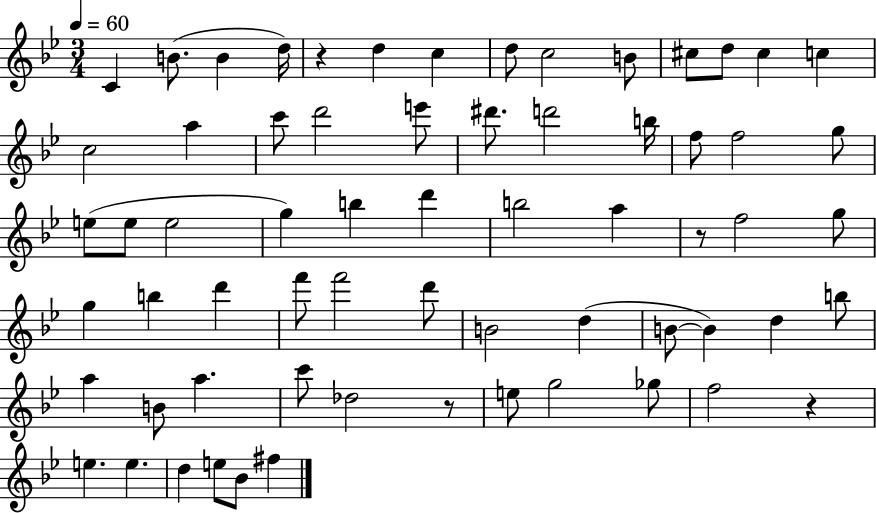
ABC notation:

X:1
T:
M:3/4
L:1/8
Q:1/4=60
K:Bb
C2 (=B3/2 =B2 d/2) | z2 d2 c2 | d c4 =B | ^c d ^c2 =c2 |
c4 a2 | c' d'4 =e' | ^d'3/2 =d'4 =b/2 | f f4 g |
(=e =e =e4 | g2) =b2 d'2 | =b4 a2 | z f4 g |
g2 =b2 d'2 | f' f'4 d' | =B4 (d2 | =B- =B2) d2 =b |
a2 =B a3 | c' _d4 z | =e g4 _g | f4 z2 |
=e3 =e3 | d2 =e B ^f2 |]